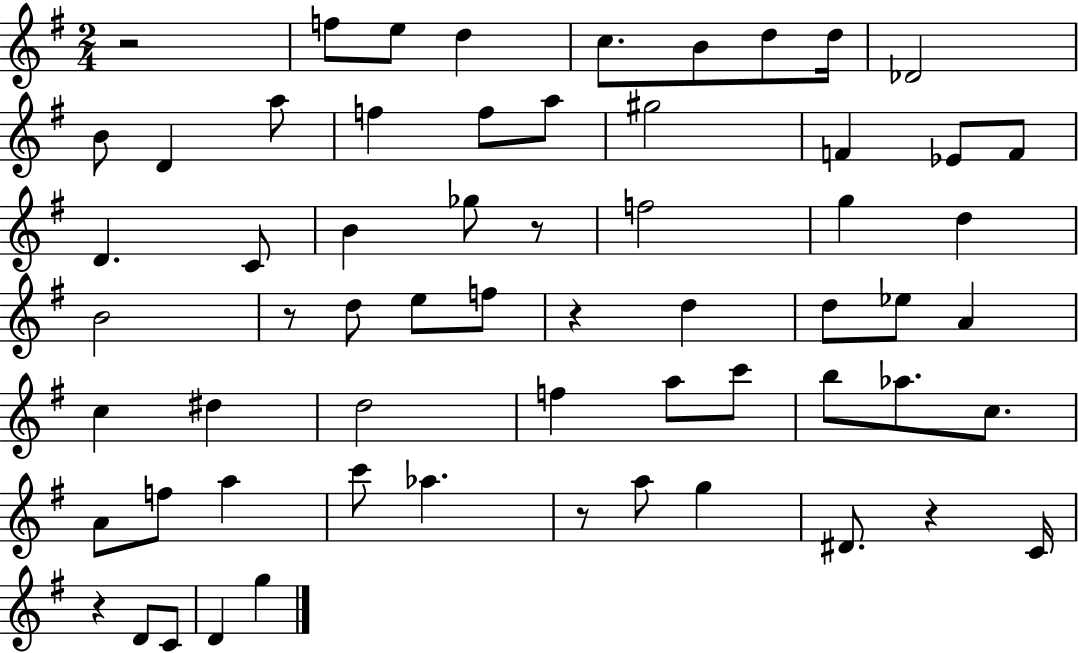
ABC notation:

X:1
T:
M:2/4
L:1/8
K:G
z4 | =f e d2 | c3/2 B d d/2 | _D4 |
B D2 a | =f2 =f a | ^g4 | =F2 _E =F |
D3 C | B2 _g z | =f4 | g2 d2 |
B4 | z d e =f | z2 d2 | d _e A2 |
c2 ^d2 | d4 | =f2 a c' | b _a3/2 c3/2 |
A =f a2 | c' _a3 | z a g2 | ^D3/2 z2 C/2 |
z2 D C | D2 g2 |]